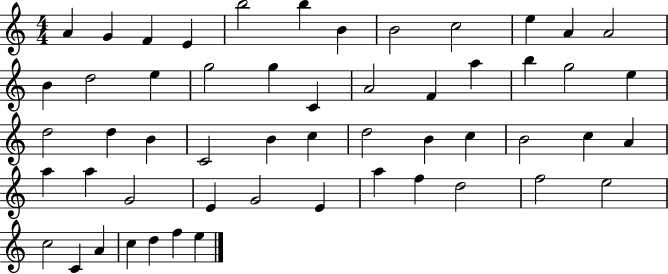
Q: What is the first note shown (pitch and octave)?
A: A4